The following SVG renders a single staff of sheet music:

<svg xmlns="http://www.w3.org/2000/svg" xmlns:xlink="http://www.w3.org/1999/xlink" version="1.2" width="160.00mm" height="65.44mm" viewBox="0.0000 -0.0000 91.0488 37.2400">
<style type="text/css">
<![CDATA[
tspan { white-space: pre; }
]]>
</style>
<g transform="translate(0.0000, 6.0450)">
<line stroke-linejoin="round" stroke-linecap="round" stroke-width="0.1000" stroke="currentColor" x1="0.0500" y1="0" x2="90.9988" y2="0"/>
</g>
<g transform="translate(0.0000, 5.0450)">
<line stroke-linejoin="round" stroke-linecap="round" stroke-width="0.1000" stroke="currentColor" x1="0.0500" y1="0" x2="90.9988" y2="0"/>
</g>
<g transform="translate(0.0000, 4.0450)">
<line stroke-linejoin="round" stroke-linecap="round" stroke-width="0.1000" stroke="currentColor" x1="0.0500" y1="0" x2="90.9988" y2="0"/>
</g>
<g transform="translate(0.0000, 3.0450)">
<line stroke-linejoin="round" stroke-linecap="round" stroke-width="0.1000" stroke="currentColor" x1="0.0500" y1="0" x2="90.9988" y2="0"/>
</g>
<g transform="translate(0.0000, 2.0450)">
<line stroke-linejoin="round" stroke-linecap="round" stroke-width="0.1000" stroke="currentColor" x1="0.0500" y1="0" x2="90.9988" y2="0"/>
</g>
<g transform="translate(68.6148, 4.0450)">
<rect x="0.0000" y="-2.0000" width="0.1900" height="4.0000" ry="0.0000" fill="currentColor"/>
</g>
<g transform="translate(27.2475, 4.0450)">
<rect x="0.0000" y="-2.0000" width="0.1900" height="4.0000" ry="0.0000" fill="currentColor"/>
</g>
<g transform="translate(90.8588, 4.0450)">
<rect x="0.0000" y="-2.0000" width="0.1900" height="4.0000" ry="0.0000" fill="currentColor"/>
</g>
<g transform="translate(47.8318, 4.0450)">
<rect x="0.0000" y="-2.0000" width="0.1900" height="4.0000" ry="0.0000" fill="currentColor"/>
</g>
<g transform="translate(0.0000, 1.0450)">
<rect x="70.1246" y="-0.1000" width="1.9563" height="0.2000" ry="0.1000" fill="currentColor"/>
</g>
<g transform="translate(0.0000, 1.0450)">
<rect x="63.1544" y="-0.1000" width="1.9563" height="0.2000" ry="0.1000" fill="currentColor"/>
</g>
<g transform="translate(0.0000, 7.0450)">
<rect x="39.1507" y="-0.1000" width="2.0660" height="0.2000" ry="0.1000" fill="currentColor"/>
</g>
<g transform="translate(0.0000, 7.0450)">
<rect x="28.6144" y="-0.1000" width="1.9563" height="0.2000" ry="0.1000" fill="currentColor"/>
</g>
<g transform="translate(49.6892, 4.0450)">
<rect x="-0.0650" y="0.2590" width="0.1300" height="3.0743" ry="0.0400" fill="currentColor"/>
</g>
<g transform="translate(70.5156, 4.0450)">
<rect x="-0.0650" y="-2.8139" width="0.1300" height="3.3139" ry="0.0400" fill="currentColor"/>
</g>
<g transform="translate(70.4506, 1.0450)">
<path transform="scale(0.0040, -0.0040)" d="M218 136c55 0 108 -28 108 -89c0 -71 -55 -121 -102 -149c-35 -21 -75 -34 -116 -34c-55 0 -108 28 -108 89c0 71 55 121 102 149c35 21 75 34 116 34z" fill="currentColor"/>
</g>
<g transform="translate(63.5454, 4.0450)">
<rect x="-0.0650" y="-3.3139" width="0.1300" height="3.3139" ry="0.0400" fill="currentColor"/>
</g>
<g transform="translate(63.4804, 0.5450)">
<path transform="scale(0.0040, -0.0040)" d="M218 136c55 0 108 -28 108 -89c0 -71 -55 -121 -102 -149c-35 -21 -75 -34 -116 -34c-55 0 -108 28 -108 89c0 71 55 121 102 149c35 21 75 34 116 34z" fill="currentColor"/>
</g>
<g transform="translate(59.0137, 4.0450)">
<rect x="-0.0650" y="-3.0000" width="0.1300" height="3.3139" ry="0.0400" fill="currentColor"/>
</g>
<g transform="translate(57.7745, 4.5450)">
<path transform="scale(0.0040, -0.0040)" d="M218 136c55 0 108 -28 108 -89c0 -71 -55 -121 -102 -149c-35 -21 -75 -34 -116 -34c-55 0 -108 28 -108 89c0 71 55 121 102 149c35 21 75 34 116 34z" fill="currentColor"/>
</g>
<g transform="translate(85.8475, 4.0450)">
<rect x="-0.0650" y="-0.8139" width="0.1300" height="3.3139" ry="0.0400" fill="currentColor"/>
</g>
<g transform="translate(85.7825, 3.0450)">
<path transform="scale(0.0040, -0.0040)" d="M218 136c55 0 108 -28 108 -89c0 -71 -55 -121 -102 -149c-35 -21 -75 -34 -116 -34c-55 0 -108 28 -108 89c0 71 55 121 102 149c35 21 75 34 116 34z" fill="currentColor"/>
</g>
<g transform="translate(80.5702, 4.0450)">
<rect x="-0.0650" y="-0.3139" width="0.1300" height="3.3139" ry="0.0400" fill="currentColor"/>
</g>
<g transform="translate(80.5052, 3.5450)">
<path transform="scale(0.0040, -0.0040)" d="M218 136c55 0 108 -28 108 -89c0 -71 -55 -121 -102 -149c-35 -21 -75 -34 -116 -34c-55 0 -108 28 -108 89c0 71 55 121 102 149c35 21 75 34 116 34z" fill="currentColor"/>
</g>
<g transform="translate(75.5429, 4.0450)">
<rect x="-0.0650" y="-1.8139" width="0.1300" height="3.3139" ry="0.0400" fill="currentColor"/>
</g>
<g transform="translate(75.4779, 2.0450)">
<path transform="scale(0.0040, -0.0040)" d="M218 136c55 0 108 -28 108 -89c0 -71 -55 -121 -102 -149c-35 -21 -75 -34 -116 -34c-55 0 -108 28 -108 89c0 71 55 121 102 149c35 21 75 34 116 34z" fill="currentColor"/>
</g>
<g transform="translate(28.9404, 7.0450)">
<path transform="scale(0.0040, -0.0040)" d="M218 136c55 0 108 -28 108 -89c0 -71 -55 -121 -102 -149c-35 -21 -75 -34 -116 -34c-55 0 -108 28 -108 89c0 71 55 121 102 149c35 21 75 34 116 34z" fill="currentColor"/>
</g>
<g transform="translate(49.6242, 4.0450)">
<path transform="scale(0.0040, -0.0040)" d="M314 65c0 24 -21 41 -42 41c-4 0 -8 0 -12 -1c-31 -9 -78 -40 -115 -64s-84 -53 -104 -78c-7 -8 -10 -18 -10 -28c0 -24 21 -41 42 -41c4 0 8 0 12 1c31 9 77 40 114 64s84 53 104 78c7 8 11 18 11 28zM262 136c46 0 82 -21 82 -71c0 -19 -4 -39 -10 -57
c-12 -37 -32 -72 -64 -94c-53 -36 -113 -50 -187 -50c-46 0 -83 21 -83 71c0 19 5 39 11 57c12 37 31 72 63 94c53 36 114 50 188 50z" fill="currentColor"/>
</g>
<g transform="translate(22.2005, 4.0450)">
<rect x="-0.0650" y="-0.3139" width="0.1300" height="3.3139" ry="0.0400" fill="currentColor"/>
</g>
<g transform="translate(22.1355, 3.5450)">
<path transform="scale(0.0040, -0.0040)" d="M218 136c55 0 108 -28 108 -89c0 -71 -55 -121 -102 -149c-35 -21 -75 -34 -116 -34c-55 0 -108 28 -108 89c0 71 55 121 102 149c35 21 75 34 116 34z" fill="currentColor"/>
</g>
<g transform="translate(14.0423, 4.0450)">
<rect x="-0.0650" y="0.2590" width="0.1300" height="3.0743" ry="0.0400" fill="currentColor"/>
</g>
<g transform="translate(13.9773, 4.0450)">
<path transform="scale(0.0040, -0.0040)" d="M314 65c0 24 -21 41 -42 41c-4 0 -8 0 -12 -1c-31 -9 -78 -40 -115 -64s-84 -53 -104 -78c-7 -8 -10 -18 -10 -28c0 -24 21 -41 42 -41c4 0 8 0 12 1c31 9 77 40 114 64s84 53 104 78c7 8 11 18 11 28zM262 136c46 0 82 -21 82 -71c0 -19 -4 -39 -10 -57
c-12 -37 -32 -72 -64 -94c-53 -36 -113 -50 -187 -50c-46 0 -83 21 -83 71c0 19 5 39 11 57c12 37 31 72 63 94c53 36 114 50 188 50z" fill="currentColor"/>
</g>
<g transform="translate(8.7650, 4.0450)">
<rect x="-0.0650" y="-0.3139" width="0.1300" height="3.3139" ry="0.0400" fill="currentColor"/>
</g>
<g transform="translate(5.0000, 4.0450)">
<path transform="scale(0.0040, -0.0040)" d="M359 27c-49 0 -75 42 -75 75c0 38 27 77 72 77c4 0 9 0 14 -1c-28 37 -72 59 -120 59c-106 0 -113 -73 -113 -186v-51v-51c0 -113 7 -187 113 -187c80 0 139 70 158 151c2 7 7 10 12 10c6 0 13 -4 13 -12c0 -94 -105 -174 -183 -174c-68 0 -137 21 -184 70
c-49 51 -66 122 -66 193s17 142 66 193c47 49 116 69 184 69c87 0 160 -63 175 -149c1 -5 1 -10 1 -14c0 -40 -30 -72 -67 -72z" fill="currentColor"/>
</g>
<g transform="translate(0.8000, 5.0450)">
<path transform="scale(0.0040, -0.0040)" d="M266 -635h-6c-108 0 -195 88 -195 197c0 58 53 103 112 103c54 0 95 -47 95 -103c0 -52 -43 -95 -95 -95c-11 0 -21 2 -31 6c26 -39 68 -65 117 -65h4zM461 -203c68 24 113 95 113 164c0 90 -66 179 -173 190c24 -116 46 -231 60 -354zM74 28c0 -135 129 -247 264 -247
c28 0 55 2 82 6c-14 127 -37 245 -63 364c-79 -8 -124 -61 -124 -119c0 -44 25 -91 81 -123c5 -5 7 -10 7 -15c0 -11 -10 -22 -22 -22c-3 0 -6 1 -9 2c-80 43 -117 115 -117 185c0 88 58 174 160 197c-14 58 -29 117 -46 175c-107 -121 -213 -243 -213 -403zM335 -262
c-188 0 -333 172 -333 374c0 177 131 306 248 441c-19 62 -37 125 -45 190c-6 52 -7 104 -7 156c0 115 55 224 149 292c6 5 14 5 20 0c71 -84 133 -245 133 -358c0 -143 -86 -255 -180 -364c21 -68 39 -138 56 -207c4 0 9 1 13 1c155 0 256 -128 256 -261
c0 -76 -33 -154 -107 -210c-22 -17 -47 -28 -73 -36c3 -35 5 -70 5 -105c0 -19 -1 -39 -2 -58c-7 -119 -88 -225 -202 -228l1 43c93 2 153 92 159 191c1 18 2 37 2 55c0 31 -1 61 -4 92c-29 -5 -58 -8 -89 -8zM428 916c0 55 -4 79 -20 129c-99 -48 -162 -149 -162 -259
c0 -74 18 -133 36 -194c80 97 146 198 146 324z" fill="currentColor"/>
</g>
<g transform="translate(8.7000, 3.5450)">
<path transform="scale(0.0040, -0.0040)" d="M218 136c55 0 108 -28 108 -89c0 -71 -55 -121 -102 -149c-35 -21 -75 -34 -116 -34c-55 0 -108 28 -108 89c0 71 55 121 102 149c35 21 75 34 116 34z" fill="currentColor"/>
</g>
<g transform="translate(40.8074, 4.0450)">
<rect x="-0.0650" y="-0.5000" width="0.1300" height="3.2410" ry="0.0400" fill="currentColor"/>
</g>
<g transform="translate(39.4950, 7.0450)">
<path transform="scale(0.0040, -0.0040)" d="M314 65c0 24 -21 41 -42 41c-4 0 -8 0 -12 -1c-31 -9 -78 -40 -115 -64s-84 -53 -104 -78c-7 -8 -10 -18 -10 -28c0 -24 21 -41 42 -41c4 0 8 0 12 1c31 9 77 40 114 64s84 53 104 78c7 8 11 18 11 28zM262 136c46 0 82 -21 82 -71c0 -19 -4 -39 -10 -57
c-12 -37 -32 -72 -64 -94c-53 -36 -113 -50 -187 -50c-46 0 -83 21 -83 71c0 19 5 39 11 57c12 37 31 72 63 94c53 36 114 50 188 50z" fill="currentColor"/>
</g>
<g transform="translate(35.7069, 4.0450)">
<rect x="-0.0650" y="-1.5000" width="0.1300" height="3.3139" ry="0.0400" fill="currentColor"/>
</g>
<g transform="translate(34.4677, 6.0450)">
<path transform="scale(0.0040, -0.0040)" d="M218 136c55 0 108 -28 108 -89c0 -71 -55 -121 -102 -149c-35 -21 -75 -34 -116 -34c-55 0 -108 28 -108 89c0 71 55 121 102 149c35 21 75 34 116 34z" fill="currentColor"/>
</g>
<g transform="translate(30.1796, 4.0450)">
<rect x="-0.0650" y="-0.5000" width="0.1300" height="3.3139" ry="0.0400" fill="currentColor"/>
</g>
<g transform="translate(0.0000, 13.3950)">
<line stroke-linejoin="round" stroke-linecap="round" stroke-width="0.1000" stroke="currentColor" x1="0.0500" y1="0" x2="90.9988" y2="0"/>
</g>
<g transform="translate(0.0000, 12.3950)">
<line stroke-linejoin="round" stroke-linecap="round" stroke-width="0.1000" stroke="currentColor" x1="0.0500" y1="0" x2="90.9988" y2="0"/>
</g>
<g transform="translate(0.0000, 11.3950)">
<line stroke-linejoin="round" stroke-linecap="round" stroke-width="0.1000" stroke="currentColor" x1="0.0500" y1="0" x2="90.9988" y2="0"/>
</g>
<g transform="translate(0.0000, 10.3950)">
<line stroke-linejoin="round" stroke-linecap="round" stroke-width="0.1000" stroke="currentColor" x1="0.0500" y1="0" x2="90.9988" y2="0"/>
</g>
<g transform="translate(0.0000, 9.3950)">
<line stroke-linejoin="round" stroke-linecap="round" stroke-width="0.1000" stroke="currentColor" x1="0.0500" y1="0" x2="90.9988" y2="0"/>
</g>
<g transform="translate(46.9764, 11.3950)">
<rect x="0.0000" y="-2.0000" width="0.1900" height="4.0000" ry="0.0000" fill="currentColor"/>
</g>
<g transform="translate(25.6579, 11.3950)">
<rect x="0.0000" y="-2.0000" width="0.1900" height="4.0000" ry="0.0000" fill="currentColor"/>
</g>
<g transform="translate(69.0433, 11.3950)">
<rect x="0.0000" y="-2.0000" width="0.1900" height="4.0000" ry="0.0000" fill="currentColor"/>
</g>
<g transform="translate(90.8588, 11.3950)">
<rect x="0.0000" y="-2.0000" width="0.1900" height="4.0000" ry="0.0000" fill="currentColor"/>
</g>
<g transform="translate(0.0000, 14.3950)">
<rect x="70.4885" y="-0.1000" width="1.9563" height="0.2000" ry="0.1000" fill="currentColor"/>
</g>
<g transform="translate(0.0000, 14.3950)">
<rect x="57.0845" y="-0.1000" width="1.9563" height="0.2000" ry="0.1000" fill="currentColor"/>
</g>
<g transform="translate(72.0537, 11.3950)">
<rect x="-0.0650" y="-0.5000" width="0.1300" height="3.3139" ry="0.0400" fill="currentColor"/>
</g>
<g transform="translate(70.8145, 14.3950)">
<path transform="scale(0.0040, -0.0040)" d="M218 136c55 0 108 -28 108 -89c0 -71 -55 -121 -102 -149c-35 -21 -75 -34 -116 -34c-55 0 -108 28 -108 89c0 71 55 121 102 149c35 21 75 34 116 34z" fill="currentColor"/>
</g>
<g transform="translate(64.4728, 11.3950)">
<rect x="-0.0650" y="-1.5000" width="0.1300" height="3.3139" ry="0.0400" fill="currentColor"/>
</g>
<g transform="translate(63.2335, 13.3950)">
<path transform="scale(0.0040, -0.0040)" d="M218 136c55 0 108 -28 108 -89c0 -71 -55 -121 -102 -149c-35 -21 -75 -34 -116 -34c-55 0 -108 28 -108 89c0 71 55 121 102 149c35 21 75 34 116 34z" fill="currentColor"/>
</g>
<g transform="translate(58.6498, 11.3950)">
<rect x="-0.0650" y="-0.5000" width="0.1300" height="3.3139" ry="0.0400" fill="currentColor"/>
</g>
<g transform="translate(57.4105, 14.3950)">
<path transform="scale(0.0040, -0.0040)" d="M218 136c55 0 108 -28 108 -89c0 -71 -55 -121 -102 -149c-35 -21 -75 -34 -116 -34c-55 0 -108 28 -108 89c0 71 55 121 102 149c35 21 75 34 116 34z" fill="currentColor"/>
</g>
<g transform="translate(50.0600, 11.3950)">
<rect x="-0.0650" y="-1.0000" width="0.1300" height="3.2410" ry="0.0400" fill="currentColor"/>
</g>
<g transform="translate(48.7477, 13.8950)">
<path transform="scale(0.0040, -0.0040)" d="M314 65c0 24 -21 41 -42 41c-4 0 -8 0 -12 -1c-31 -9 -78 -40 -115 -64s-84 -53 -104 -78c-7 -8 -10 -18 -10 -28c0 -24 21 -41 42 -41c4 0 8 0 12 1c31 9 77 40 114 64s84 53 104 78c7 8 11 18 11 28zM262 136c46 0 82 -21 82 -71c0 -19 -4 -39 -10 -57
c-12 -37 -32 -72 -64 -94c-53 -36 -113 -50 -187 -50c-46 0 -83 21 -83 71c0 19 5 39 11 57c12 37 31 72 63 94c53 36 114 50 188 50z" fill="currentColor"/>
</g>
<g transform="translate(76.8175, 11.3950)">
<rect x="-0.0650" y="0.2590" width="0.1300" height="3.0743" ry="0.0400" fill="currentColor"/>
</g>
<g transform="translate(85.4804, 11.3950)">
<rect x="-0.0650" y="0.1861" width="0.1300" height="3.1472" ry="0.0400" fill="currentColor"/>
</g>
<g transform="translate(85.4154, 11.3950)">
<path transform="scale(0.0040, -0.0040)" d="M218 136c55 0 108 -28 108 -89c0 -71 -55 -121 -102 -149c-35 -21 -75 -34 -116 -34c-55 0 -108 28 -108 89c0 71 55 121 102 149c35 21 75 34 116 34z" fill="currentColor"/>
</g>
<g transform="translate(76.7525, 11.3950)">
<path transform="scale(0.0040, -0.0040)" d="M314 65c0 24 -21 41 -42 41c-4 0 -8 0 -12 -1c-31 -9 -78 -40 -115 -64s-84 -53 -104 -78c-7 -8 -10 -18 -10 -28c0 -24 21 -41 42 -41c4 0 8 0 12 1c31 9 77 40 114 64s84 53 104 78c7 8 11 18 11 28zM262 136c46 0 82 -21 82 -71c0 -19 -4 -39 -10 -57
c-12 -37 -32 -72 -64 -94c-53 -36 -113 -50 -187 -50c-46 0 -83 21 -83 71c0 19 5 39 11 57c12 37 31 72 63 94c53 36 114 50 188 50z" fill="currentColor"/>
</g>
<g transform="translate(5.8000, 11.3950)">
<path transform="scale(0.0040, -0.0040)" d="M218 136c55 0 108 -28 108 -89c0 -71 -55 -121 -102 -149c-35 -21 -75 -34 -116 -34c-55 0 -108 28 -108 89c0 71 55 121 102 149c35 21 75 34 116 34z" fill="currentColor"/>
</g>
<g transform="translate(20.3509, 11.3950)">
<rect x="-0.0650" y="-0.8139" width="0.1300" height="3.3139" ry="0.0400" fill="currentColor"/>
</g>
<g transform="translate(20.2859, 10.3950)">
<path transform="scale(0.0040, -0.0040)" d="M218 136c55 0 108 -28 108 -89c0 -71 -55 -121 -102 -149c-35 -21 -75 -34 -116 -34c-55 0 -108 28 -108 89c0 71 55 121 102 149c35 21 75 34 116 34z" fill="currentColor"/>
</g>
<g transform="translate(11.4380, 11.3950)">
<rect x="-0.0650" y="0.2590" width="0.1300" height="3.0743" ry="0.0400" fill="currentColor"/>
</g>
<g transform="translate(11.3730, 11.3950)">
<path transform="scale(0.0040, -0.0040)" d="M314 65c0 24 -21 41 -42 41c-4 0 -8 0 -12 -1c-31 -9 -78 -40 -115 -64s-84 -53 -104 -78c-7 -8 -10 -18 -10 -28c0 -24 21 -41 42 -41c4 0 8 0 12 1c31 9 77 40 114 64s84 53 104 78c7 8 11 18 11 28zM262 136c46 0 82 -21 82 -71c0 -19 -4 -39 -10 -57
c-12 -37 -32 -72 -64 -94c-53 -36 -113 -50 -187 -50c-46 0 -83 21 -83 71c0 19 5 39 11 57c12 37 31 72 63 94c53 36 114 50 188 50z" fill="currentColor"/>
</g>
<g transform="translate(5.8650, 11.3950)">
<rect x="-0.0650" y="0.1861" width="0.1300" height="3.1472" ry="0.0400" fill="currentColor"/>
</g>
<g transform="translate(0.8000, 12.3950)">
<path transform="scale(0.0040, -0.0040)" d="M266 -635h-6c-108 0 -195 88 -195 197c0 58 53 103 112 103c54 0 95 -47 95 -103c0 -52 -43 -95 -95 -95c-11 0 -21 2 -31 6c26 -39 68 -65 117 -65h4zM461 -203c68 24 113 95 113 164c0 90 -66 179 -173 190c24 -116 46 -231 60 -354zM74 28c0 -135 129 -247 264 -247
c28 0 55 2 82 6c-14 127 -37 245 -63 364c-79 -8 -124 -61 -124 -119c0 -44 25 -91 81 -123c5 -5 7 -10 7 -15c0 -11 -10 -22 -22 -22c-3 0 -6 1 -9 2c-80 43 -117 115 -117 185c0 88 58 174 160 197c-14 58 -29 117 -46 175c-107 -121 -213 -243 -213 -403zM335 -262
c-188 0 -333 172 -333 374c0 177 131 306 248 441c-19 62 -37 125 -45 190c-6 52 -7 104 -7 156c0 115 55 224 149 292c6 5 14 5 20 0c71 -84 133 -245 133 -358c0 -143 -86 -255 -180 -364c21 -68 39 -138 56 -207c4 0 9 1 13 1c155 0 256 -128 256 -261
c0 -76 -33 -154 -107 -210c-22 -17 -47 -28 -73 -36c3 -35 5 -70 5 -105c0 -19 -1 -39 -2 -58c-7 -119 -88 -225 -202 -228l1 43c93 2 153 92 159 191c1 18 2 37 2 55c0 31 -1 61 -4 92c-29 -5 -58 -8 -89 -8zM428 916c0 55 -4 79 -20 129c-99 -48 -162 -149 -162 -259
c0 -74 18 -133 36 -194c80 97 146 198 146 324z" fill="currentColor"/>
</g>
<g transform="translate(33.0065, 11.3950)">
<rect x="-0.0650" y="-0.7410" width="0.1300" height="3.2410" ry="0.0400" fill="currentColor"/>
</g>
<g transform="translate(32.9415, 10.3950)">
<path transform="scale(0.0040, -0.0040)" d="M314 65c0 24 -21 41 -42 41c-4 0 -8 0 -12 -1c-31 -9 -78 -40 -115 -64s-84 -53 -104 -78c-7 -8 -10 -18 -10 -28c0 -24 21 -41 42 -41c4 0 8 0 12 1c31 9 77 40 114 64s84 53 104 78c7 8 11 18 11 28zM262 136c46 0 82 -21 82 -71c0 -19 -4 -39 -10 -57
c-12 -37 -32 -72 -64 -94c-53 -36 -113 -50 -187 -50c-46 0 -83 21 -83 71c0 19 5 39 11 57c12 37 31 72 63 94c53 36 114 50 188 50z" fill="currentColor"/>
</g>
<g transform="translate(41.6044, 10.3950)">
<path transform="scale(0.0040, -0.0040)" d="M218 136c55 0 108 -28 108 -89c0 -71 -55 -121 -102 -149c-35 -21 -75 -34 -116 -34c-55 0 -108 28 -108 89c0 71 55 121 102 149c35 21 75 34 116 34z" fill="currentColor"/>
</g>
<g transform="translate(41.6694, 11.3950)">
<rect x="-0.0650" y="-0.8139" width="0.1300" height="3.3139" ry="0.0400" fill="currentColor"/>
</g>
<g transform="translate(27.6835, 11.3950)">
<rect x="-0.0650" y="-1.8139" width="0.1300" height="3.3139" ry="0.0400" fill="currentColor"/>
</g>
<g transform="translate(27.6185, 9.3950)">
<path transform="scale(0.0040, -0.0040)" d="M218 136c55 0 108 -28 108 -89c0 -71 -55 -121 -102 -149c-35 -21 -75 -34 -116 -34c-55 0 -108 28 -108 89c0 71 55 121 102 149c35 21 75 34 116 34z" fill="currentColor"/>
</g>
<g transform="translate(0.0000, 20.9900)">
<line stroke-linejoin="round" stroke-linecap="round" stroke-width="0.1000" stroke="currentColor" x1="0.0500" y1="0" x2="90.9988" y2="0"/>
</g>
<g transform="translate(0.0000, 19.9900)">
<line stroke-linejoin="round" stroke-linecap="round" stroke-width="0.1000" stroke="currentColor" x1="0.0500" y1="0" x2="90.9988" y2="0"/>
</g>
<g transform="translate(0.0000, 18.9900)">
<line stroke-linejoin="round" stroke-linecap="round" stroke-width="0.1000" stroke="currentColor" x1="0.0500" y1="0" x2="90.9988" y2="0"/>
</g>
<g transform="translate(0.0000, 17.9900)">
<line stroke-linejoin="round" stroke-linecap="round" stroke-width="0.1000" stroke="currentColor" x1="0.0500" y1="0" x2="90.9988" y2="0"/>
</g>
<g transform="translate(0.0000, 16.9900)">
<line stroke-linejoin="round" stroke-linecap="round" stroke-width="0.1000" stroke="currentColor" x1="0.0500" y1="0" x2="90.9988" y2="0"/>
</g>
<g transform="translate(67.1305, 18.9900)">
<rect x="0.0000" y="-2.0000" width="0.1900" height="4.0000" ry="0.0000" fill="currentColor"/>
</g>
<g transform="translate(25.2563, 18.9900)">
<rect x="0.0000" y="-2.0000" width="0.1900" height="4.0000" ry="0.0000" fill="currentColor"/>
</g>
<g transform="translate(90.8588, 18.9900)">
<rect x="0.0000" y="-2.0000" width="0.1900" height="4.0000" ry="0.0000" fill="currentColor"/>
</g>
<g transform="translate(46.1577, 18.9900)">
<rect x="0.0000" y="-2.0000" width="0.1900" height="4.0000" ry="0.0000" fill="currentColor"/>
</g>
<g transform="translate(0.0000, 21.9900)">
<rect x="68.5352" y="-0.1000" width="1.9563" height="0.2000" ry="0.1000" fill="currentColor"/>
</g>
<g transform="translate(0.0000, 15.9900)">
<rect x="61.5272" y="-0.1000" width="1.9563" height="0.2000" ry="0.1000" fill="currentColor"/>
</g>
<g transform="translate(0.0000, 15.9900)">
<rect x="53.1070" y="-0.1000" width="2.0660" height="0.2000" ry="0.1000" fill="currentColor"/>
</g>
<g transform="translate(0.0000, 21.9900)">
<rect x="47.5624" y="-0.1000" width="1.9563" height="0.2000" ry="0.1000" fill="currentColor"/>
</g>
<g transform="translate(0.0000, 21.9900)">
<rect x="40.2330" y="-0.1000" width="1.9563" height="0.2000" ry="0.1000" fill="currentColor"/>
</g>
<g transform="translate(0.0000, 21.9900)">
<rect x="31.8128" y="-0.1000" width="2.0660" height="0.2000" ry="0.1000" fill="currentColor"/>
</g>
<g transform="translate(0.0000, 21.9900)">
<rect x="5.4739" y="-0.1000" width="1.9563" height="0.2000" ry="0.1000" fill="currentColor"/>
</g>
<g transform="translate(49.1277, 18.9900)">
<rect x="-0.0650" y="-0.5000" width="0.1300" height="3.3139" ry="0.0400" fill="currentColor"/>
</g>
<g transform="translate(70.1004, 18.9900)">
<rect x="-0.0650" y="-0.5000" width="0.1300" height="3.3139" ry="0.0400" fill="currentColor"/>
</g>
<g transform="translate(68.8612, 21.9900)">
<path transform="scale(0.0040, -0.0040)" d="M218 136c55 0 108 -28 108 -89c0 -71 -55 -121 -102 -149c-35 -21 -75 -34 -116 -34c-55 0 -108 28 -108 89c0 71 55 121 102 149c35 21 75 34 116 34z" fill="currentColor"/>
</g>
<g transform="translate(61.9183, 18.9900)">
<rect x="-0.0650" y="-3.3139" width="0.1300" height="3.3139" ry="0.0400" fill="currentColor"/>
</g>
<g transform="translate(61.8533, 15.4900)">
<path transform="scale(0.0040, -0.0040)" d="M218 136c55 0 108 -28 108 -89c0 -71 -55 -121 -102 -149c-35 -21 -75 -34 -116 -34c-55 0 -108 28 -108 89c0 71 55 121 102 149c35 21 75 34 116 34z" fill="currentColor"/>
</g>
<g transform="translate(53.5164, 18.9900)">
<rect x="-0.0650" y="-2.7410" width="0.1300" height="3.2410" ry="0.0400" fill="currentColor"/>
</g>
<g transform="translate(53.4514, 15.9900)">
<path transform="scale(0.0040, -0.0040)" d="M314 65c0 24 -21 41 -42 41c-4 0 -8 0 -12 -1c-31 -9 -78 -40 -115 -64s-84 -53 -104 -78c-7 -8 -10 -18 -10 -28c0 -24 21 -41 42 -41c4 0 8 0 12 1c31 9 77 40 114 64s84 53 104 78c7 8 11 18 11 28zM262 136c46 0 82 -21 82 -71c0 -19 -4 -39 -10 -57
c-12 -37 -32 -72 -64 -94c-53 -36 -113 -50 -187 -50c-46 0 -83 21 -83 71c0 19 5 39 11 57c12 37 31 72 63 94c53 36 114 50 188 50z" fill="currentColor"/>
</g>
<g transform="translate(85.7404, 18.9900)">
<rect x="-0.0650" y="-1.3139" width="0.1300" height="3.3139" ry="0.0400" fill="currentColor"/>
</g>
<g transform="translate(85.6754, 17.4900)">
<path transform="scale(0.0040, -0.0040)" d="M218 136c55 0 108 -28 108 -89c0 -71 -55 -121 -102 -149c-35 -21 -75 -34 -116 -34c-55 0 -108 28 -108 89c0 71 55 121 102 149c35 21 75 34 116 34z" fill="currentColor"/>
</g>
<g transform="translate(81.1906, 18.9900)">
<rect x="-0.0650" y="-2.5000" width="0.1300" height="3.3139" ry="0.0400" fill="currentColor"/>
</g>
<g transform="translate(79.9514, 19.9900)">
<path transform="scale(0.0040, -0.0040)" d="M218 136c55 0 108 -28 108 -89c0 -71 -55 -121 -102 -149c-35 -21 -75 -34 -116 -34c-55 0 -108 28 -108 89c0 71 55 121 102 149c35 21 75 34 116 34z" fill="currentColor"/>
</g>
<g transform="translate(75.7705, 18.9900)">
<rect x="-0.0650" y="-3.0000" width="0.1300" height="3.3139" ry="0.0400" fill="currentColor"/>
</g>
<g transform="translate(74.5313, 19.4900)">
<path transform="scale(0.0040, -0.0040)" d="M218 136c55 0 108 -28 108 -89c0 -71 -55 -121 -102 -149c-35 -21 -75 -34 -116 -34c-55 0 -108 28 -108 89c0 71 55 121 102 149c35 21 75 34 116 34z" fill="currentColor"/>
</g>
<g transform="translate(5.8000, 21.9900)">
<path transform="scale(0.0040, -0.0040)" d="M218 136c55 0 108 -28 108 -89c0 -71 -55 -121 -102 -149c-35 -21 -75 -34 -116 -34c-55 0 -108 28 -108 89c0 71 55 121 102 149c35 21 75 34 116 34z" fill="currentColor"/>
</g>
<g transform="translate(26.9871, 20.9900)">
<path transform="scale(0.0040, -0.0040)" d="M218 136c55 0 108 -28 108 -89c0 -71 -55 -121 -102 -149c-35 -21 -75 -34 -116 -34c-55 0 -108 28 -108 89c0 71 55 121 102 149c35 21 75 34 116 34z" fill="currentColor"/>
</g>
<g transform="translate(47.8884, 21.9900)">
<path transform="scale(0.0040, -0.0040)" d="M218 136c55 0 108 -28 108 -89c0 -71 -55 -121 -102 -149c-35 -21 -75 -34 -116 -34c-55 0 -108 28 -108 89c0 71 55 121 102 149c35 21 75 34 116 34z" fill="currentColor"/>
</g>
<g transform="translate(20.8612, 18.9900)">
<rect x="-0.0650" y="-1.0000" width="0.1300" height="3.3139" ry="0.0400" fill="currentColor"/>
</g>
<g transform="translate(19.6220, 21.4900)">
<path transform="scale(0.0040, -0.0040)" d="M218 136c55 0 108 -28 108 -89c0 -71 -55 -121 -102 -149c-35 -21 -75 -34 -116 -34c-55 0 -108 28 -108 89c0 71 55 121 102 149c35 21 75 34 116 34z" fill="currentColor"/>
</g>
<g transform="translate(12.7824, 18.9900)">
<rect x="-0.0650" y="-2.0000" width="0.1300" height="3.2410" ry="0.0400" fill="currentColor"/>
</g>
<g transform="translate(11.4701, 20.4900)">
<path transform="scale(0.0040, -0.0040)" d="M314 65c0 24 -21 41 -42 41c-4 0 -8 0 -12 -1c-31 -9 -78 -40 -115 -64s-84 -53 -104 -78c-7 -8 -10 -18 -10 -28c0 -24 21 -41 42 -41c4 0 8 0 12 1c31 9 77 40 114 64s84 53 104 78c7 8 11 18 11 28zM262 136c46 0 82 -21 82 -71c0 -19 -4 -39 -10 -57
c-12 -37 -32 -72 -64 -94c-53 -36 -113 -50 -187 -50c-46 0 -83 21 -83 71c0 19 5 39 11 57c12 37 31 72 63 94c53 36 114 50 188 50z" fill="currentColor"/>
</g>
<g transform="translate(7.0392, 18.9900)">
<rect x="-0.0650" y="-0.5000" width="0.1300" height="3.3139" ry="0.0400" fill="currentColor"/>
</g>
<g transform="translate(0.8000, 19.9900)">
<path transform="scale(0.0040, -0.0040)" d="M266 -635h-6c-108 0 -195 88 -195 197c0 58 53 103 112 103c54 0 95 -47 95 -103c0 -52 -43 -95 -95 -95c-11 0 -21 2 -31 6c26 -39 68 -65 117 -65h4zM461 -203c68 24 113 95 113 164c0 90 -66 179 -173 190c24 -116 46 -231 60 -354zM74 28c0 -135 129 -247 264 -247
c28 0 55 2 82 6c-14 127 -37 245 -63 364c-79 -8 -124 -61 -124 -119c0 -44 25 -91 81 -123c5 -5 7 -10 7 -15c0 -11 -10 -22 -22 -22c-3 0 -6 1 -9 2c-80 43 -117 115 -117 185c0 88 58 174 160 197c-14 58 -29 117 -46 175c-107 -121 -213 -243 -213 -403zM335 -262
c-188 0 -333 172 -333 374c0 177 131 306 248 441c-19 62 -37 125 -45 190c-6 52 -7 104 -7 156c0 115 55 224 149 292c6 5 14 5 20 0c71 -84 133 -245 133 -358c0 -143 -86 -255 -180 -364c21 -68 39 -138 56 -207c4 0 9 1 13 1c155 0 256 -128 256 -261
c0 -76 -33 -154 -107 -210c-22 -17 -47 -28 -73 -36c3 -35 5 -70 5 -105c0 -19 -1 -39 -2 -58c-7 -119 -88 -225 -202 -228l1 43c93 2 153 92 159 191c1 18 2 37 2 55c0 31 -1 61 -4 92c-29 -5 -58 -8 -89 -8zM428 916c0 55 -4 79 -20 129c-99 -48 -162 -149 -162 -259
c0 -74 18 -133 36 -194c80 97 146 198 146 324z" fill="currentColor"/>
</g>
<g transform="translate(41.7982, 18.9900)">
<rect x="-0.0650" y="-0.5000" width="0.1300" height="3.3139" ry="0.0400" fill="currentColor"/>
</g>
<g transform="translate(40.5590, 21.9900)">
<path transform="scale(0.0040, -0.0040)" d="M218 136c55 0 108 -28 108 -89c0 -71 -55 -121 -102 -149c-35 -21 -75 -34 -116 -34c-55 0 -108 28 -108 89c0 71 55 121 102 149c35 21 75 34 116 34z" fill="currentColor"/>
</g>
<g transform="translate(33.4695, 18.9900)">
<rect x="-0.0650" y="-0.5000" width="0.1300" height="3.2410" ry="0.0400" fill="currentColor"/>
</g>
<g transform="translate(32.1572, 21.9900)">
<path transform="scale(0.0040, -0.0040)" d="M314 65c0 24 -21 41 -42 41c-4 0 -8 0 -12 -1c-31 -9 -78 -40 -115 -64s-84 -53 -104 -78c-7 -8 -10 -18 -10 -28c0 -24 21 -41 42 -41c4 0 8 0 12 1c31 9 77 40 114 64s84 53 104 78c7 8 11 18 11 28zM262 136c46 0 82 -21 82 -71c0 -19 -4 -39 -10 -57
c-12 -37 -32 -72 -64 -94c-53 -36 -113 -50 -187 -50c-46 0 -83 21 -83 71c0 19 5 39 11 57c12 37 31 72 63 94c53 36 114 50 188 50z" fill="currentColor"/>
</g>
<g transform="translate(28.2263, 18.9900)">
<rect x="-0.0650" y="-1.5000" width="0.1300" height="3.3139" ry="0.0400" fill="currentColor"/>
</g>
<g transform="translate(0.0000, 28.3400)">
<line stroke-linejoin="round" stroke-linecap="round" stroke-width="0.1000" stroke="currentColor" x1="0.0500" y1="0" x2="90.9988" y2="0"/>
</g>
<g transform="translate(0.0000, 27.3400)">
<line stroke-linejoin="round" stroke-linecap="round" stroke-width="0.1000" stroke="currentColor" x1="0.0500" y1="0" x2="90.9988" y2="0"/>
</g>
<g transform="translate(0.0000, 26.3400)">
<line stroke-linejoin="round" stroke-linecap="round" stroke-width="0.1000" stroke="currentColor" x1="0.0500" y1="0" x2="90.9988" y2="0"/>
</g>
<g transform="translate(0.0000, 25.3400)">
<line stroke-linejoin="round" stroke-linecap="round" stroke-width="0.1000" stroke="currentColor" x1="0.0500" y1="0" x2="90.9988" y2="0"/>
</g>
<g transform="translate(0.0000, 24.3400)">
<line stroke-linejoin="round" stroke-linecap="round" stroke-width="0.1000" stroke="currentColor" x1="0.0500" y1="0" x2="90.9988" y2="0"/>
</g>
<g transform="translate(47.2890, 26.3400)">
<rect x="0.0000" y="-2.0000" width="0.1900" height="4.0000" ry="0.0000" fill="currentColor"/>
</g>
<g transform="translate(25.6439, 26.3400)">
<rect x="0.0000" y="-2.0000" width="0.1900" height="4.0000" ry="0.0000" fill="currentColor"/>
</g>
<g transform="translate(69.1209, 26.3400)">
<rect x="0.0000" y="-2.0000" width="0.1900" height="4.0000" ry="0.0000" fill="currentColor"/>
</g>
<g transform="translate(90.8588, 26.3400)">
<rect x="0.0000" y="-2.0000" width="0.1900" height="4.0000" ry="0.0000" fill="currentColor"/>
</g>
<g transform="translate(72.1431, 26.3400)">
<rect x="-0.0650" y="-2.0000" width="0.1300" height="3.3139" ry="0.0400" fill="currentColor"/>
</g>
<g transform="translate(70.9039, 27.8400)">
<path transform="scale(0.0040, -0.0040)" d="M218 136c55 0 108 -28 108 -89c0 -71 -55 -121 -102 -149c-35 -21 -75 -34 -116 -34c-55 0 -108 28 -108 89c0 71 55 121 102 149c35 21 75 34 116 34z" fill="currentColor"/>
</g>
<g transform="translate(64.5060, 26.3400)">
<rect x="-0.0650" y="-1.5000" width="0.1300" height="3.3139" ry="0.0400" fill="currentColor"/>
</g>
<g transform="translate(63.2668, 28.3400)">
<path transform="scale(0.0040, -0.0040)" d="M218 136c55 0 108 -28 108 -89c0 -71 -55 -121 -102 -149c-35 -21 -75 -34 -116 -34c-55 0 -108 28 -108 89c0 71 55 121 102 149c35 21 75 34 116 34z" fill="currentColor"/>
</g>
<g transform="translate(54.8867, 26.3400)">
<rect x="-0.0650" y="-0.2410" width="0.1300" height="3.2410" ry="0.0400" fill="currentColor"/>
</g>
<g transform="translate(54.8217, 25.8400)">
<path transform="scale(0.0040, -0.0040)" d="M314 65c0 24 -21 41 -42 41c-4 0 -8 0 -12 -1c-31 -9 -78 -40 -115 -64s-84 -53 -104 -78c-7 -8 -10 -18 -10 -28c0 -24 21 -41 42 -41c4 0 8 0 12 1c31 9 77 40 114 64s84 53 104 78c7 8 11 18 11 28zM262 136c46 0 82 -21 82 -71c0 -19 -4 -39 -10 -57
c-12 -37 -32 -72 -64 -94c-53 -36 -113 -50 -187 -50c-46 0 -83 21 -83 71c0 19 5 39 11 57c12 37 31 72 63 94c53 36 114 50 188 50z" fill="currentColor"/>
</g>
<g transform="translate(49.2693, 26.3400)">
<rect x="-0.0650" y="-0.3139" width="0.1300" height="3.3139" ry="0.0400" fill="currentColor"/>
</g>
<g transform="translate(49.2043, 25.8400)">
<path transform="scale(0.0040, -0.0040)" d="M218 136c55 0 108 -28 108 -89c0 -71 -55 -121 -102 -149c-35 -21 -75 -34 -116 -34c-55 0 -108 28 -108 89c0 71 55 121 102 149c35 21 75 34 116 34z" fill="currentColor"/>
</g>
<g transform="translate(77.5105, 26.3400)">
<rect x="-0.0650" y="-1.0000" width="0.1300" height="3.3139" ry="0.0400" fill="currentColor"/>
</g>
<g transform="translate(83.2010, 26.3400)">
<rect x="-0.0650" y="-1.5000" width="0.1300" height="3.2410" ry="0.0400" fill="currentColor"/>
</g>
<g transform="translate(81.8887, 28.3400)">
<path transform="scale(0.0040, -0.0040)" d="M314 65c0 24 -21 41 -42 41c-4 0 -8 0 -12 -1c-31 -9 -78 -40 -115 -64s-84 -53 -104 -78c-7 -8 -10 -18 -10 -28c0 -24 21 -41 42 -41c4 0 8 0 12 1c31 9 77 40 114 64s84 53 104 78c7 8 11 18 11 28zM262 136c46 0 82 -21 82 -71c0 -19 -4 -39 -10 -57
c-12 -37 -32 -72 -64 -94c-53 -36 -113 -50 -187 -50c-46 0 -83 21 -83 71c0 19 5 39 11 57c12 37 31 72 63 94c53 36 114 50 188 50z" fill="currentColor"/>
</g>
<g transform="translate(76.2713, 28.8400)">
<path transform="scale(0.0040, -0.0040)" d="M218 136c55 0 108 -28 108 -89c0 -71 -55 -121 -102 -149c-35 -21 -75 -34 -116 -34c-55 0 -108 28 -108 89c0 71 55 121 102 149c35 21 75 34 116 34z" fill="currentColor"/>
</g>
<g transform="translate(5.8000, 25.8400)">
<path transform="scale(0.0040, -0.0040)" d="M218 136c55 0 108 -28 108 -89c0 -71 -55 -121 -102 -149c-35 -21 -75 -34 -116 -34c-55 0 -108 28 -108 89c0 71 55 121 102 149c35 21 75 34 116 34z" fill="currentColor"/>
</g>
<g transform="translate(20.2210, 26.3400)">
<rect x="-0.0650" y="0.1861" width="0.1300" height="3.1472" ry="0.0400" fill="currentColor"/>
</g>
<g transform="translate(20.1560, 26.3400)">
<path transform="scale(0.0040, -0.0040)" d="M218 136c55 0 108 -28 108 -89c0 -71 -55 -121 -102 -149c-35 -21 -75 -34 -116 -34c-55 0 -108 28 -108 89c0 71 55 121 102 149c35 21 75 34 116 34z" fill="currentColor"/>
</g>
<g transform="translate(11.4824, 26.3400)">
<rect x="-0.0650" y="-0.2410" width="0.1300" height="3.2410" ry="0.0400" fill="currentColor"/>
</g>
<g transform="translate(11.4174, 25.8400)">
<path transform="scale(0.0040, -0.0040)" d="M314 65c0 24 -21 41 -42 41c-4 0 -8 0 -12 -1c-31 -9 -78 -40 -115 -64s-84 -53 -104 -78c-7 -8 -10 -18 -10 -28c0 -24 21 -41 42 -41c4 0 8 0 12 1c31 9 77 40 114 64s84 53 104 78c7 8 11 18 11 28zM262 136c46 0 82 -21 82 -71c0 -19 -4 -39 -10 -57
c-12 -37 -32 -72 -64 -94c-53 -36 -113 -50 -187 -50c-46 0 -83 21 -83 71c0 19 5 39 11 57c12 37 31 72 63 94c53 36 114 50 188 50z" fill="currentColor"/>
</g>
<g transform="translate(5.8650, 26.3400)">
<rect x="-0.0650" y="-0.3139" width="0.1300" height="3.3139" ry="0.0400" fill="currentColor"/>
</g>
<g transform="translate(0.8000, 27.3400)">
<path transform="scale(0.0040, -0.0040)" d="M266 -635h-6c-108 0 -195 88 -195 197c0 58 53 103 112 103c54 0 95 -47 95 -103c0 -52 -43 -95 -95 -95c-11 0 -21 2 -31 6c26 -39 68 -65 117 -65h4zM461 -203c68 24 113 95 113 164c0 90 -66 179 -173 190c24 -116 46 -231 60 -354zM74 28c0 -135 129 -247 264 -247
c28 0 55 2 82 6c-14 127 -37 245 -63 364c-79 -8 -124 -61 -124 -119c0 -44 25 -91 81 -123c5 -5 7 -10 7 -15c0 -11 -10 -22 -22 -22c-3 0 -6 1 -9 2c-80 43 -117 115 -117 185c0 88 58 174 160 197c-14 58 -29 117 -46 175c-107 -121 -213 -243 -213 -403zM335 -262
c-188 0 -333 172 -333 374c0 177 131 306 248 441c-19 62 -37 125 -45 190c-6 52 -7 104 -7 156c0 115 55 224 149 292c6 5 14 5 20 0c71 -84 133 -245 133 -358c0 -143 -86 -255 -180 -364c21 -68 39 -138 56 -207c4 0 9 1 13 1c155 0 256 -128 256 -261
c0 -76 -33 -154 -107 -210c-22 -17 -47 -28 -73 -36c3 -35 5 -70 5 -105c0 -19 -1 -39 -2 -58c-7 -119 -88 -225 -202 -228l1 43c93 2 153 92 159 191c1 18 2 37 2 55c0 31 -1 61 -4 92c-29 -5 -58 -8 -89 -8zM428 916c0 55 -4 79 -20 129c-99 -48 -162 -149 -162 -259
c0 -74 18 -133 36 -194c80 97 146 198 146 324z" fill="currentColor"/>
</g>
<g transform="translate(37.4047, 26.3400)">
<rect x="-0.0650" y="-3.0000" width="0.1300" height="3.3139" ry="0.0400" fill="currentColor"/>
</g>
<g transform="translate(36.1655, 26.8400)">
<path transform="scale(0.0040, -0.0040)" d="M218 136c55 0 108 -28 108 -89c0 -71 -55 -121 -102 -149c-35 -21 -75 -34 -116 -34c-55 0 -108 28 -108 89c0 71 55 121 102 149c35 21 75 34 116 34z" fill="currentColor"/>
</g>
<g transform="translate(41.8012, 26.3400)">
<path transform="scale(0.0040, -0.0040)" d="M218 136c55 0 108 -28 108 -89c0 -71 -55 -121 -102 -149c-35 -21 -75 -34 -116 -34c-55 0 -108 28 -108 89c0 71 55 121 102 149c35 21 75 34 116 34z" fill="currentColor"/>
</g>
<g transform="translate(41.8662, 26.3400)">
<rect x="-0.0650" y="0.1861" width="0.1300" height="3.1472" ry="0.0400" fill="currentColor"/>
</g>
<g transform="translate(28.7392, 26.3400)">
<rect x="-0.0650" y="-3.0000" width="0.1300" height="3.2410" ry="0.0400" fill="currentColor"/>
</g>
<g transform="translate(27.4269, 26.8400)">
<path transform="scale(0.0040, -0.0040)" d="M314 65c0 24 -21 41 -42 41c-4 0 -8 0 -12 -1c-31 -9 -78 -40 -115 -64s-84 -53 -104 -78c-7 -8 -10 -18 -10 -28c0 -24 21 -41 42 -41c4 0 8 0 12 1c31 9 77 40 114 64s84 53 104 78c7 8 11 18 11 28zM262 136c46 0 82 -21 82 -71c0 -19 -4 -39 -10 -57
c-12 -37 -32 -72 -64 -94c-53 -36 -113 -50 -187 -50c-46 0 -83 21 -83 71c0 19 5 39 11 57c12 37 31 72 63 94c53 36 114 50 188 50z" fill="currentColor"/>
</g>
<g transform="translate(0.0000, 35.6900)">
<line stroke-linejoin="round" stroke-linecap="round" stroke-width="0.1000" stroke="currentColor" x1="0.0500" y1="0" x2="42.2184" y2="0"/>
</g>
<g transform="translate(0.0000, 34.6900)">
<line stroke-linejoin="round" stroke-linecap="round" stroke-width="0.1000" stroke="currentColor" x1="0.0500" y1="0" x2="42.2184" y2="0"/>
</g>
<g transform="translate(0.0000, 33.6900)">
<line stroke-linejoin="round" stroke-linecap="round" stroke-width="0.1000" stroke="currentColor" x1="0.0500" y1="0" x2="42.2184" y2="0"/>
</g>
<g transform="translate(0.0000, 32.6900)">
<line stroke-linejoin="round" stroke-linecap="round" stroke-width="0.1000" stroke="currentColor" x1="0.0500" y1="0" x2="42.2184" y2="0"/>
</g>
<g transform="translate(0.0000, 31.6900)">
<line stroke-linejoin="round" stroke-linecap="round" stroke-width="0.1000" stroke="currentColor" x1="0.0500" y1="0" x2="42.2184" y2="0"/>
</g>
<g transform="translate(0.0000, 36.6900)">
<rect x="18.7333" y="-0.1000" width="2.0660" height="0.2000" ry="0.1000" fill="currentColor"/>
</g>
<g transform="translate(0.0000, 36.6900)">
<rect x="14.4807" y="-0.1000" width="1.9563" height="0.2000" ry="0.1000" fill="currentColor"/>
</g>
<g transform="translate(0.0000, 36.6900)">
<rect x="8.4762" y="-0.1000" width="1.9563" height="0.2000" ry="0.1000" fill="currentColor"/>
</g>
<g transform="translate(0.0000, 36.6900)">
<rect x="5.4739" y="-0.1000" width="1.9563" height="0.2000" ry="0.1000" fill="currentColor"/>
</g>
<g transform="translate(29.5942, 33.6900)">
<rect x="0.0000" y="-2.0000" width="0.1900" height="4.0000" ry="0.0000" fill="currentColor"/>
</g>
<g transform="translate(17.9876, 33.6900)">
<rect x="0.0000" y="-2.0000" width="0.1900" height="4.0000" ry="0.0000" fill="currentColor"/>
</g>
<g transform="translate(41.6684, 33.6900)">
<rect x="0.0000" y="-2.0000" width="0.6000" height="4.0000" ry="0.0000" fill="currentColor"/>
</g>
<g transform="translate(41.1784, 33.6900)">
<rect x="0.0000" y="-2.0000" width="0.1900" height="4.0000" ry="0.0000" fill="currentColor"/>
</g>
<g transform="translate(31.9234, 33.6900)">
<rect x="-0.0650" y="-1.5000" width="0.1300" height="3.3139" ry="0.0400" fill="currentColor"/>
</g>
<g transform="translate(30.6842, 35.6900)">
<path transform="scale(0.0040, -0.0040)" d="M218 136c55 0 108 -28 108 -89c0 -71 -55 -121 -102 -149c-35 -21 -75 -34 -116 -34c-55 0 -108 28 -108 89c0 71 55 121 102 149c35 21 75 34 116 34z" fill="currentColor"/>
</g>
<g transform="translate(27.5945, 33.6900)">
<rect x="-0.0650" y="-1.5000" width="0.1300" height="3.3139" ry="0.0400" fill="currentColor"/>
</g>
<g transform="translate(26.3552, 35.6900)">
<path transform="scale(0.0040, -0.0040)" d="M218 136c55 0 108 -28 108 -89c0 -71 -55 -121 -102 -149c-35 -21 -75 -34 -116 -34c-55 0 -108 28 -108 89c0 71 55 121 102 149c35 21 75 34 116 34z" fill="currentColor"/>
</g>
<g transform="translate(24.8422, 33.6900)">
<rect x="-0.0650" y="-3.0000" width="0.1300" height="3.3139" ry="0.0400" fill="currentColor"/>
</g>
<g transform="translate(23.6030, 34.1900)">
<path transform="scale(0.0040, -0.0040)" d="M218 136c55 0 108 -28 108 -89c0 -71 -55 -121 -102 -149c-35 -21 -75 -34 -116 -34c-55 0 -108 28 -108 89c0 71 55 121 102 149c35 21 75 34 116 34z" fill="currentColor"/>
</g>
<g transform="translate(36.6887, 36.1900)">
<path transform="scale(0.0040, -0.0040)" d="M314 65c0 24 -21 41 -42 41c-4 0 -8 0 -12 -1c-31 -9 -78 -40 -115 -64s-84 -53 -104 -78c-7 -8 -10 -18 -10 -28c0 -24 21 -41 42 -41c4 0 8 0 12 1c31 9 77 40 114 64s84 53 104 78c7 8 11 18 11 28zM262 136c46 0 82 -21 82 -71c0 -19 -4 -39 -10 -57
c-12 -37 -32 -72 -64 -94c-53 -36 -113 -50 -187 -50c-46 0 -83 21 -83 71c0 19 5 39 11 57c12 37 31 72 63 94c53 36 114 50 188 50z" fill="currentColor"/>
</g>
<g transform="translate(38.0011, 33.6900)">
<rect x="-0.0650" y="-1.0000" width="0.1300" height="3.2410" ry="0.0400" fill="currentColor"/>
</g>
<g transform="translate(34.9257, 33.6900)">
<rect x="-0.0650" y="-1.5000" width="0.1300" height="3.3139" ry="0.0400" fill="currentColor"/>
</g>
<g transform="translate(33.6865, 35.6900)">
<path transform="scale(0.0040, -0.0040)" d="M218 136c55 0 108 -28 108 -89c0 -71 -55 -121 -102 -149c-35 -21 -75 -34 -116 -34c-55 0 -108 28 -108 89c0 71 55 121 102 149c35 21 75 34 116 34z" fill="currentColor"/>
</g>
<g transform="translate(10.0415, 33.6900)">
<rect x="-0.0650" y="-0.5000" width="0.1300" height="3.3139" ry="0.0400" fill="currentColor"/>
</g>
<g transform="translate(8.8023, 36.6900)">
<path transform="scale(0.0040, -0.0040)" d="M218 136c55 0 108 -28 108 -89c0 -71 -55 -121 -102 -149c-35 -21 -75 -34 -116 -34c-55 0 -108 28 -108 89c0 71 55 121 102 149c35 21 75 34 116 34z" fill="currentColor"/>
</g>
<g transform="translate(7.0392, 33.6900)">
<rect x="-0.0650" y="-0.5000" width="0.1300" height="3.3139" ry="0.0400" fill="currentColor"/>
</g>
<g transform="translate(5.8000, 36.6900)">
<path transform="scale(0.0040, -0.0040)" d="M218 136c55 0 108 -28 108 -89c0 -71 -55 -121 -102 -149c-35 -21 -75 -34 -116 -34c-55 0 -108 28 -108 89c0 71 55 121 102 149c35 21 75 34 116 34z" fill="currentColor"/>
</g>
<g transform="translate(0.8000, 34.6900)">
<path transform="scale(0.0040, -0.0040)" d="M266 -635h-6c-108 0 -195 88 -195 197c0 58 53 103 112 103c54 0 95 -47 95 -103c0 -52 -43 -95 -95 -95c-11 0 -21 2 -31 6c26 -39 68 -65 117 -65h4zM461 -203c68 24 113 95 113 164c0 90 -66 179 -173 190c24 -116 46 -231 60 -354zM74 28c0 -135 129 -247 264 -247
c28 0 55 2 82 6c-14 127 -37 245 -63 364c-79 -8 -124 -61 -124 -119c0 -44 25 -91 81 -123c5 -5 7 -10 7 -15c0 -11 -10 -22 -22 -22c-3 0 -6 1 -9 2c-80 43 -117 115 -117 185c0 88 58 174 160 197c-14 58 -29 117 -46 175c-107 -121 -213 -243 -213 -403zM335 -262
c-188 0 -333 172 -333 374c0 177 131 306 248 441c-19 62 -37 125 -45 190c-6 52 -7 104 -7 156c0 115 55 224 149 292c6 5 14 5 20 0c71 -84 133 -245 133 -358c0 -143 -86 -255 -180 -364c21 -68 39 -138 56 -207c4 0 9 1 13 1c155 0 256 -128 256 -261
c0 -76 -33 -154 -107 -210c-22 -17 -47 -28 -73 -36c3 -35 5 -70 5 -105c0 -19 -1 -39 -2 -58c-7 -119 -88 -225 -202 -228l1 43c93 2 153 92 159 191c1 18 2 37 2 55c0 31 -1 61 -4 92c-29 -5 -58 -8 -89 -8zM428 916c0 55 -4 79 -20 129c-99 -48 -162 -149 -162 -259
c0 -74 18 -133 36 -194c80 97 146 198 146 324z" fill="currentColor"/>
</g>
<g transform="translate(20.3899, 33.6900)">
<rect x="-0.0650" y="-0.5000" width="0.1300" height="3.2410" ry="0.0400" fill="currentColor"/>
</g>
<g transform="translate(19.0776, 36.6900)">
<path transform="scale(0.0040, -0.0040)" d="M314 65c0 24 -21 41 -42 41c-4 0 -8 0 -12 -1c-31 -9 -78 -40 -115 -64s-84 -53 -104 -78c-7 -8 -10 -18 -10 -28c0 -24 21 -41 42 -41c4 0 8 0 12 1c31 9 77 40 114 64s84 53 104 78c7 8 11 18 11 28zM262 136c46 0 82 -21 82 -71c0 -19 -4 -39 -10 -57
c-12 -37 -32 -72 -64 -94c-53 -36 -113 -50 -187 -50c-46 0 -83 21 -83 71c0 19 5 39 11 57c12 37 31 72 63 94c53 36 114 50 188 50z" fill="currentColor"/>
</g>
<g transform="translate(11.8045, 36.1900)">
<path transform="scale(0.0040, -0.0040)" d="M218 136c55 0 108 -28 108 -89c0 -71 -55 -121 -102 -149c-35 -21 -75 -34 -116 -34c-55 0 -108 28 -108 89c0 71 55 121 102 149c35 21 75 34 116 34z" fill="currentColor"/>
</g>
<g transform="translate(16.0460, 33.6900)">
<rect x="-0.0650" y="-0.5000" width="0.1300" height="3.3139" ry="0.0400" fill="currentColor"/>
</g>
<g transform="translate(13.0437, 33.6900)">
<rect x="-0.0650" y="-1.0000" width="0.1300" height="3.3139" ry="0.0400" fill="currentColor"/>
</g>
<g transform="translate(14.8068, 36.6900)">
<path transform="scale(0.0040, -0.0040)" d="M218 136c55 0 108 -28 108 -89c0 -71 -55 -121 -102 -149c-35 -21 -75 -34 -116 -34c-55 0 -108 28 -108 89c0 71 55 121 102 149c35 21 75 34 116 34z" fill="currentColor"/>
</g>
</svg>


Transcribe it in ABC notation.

X:1
T:
M:C
L:1/8
K:C
c2 B4 c2 | C2 E2 C4 | B4 A2 b2 | a2 f2 c2 d2 |
B2 B4 d2 | f2 d4 d2 | D4 C2 E2 | C2 B4 B2 |
C2 F4 D2 | E2 C4 C2 | C2 a4 b2 | C2 A2 G2 e2 |
c2 c4 B2 | A4 A2 B2 | c2 c4 E2 | F2 D2 E4 |
C2 C2 D2 C2 | C4 A2 E2 | E2 E2 D4 |]